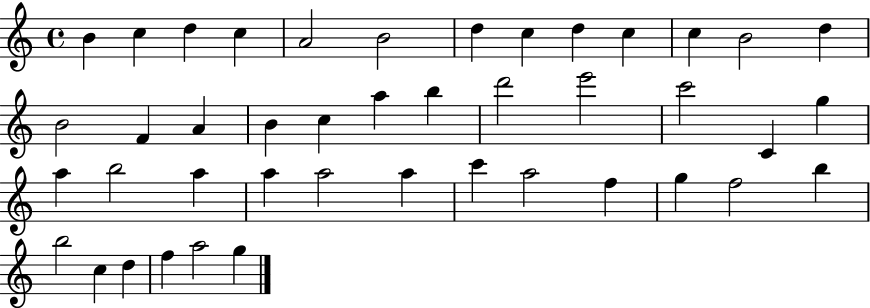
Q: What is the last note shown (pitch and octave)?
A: G5